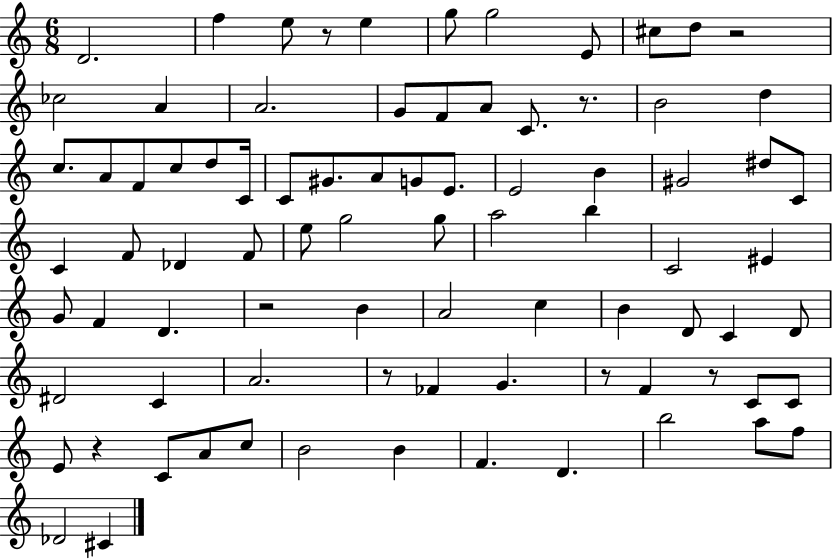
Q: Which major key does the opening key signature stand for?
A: C major